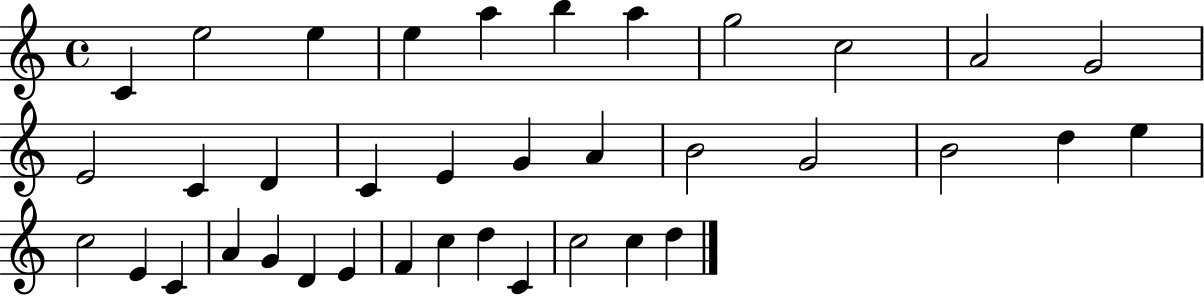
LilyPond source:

{
  \clef treble
  \time 4/4
  \defaultTimeSignature
  \key c \major
  c'4 e''2 e''4 | e''4 a''4 b''4 a''4 | g''2 c''2 | a'2 g'2 | \break e'2 c'4 d'4 | c'4 e'4 g'4 a'4 | b'2 g'2 | b'2 d''4 e''4 | \break c''2 e'4 c'4 | a'4 g'4 d'4 e'4 | f'4 c''4 d''4 c'4 | c''2 c''4 d''4 | \break \bar "|."
}